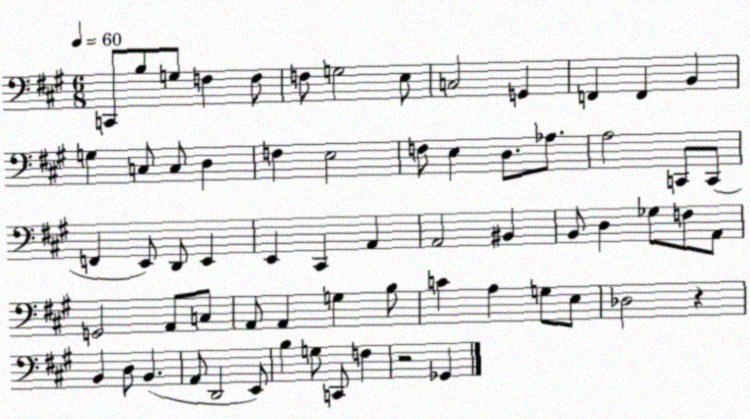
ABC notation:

X:1
T:
M:6/8
L:1/8
Q:1/4=60
K:A clef=bass
=C,, B, =G, =F,2 =F, | =F, =G,4 E, | =C,4 =G,,2 | =F,,2 =F,,2 B,,2 |
=G,2 =C, =C, D,2 | =F,2 E,4 | =F, E,2 D,3/2 _A,3/2 | A,4 =C,, (=C,, |
=F,,2 E,,) D,, E,,2 | E,,2 C,,2 A,,2 | A,,4 ^B,,2 | B,, D,2 _G, =F, A,, |
=G,,4 A,, =C, | A,, A,,2 =G,2 B, | =C2 A,2 =G, E, | _D,4 z2 |
B,,2 D, (B,,3 | A,, D,,4 E,,) | B,2 =G, =C,, =F,2 | z4 _G,,2 |]